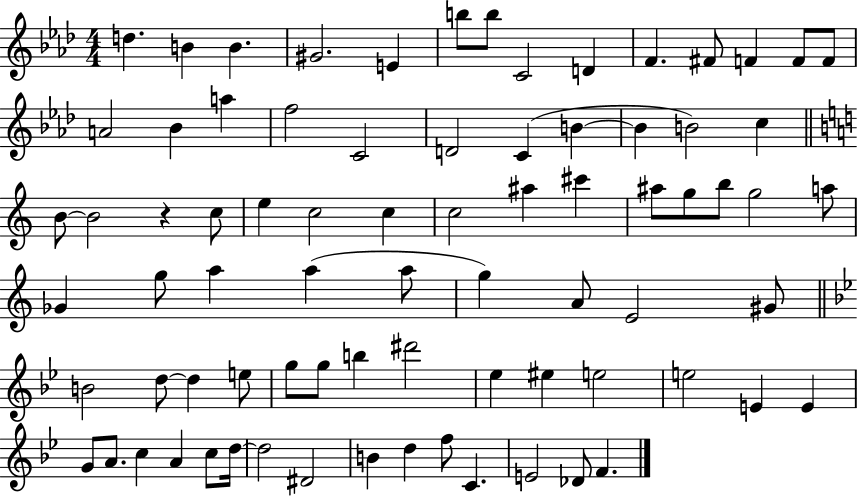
X:1
T:
M:4/4
L:1/8
K:Ab
=d3 =B2 =B3 | ^G6 =E2 | =b =b C4 =D2 | F3 ^F =F2 =F =F |
=A4 B2 =a2 | f4 C4 | =D4 (C2 =B2- | =B2 =B4) c2 ||
K:Am
B- B4 z2 c | e2 c4 c2 | c4 ^a2 ^c'2 | ^a g b g4 =a |
_G2 =g a2 (a2 a | g2) A E4 ^G ||
K:Bb
=B4 d- d2 =e | g g =b2 ^d'4 | e2 ^e2 =e4 | =e4 =E2 =E2 |
G A3/2 c2 A2 c d/2- | d4 ^D4 | =B2 d2 f C3 | =E4 _D F3 |]